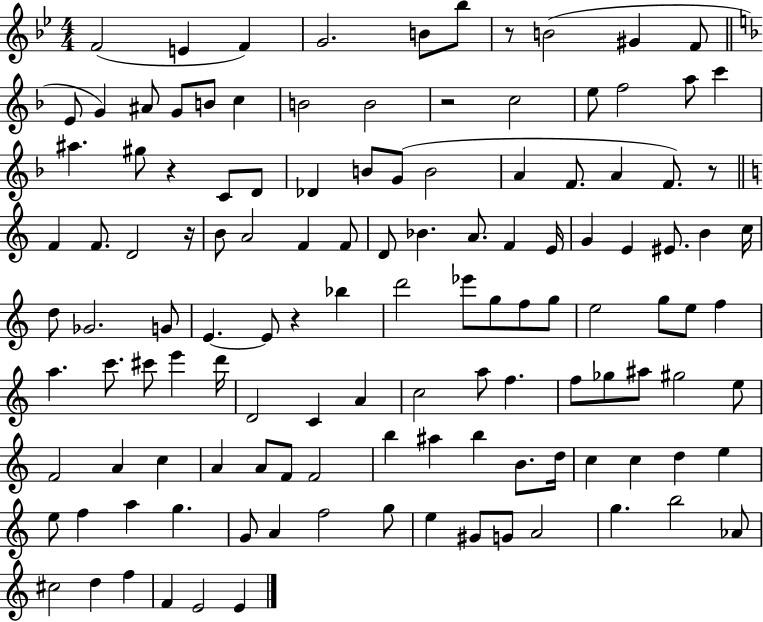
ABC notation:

X:1
T:
M:4/4
L:1/8
K:Bb
(F4 =E2 F2) | G6 =B _b | z (=B4 ^G2 F ||
K:Dm
E G2) ^A G =B c2 | =B4 =B4 | z4 c4 | e f4 a c'2 |
^a3 ^g z2 C D | _D2 =B (G =B4 | A2 F3/2 A2 F3/2) z ||
K:C
F2 F3/2 D4 z/2 | B A4 F2 F | D _B3 A3/2 F2 E/2 | G2 E2 ^E3/2 B2 c/2 |
d _G6 =G | E3- E z2 _b2 | d'4 _e' g f g | e4 g e f2 |
a3 c'3/2 ^c' e'2 d'/2 | D4 C2 A2 | c4 a f3 | f _g ^a ^g4 e |
F4 A2 c2 | A2 A F F4 | b2 ^a2 b2 B3/2 d/2 | c2 c2 d2 e2 |
e f2 a2 g3 | G A2 f4 g | e2 ^G =G A4 | g3 b4 _A |
^c4 d2 f2 | F2 E4 E2 |]